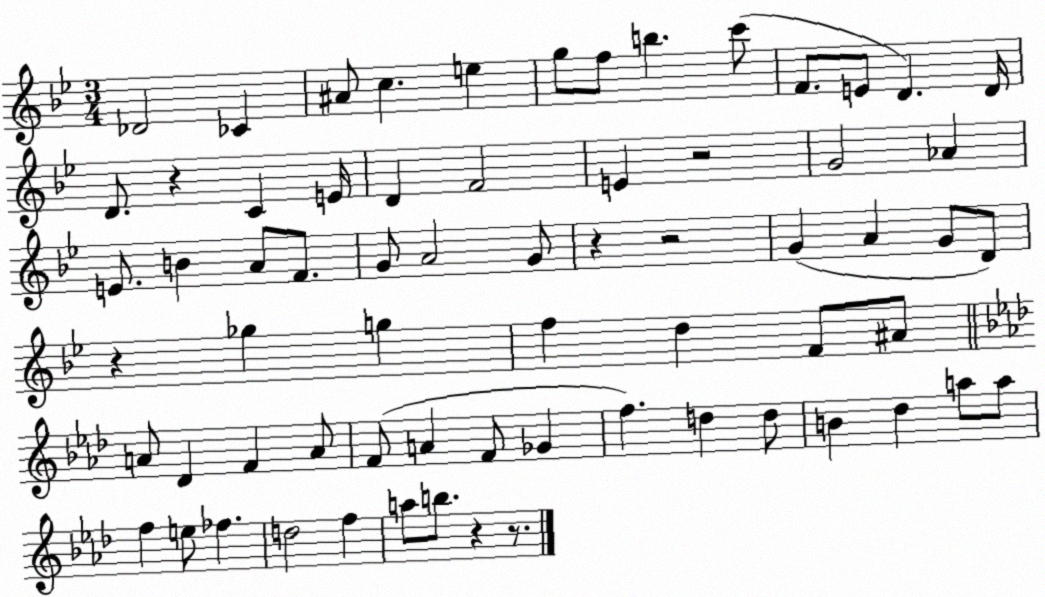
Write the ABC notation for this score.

X:1
T:
M:3/4
L:1/8
K:Bb
_D4 _C2 | ^A c3 =e2 | g f =b3 (c' | F3/2 =E D3) D/2 |
D3/2 z2 C2 =E/2 | D2 F4 | =E2 z4 | G4 _A2 |
=E3/2 =B2 A F3/2 | G A4 G | z2 z4 | (G2 A2 G D) |
z2 _g2 =g2 | f2 d2 F ^A ||
K:Fm
=A D2 F2 =A | (F =A2 F _G2 | f3) =d2 =d | =B2 d2 =a =a |
f2 =e _f3 | =d4 f2 | =a =b3/2 z2 z3/2 |]